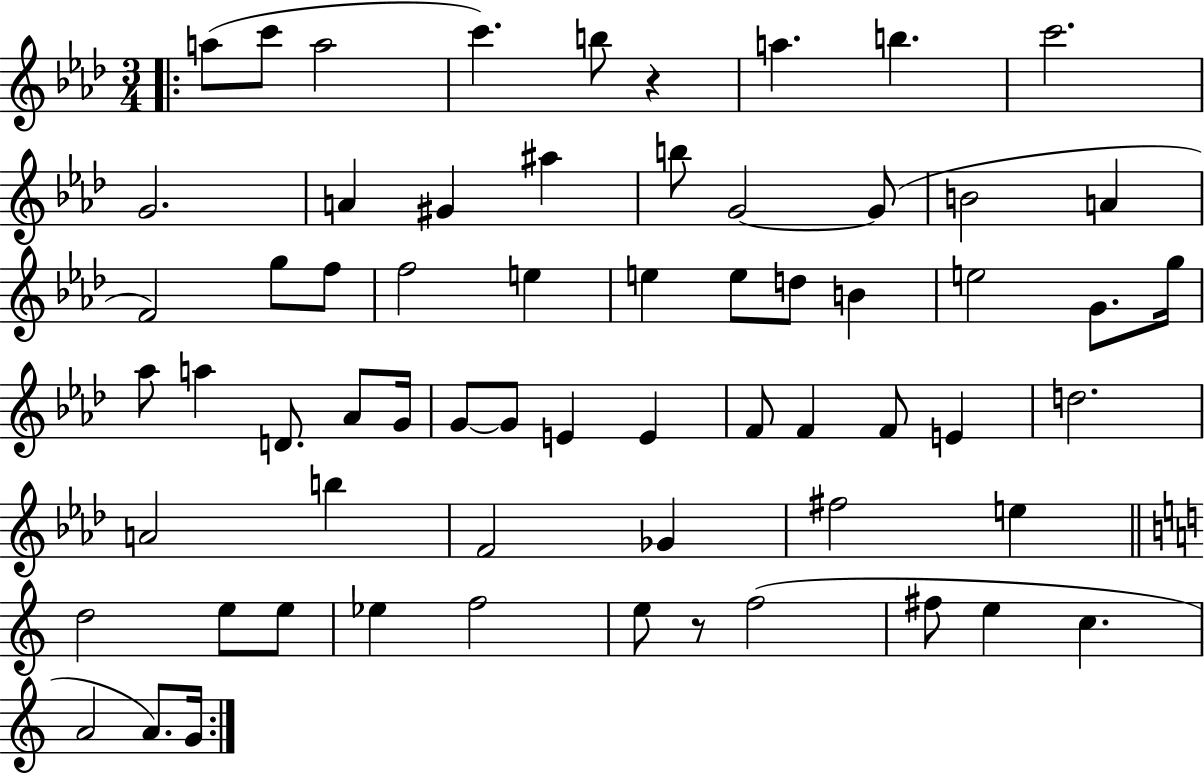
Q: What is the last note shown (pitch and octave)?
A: G4